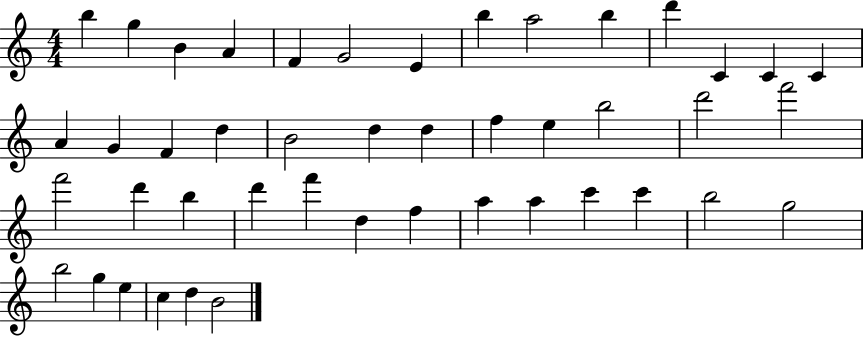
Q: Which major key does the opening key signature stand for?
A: C major